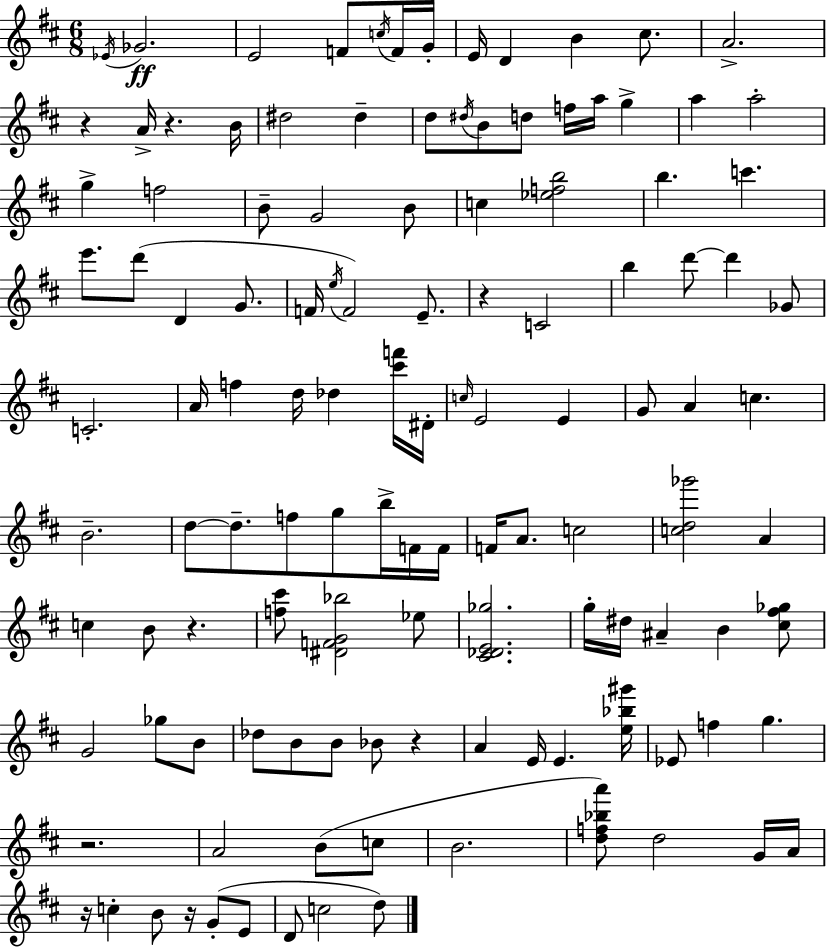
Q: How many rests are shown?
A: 8